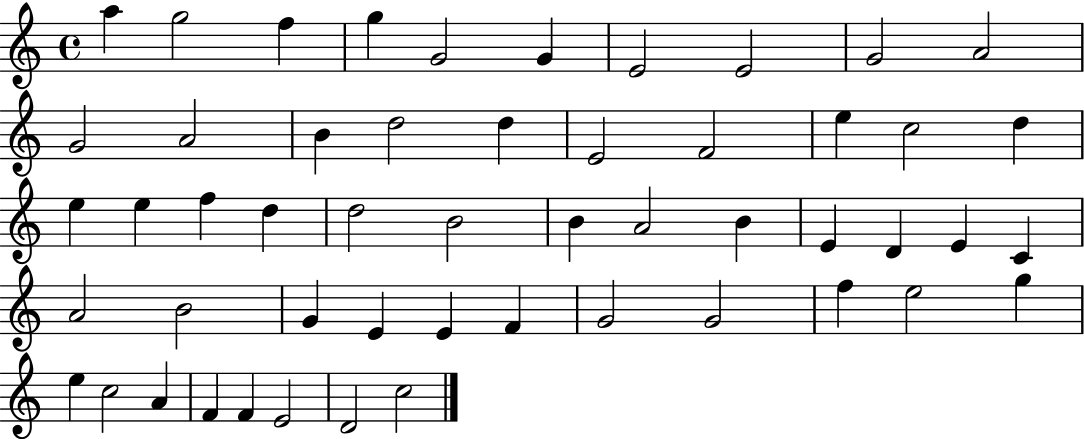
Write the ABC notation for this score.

X:1
T:
M:C
L:1/8
K:C
a2 g4 f2 | g2 G4 G2 | E4 E4 | G4 A4 |
G4 A4 | B2 d4 d2 | E4 F4 | e2 c4 d2 |
e2 e2 f2 d2 | d4 B4 | B2 A4 B2 | E2 D2 E2 C2 |
A4 B4 | G2 E2 E2 F2 | G4 G4 | f2 e4 g2 |
e2 c4 A2 | F2 F2 E4 | D4 c4 |]